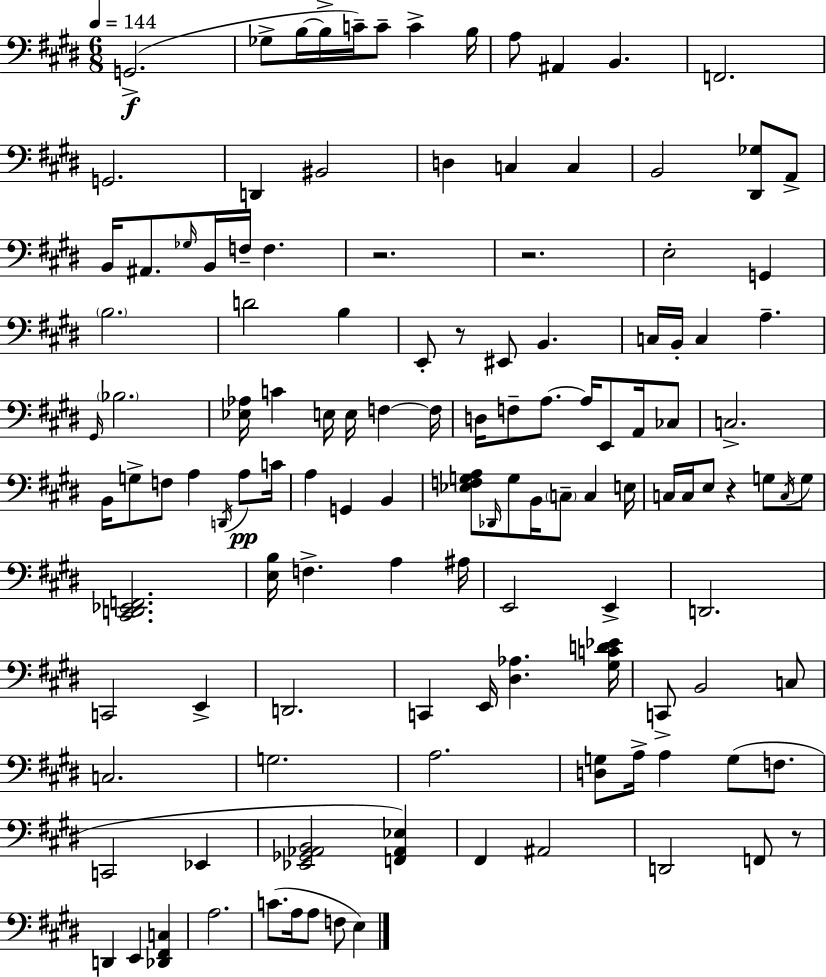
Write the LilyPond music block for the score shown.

{
  \clef bass
  \numericTimeSignature
  \time 6/8
  \key e \major
  \tempo 4 = 144
  g,2.->(\f | ges8-> b16~ b16-> c'16--) c'8-- c'4-> b16 | a8 ais,4 b,4. | f,2. | \break g,2. | d,4 bis,2 | d4 c4 c4 | b,2 <dis, ges>8 a,8-> | \break b,16 ais,8. \grace { ges16 } b,16 f16-- f4. | r2. | r2. | e2-. g,4 | \break \parenthesize b2. | d'2 b4 | e,8-. r8 eis,8 b,4. | c16 b,16-. c4 a4.-- | \break \grace { gis,16 } \parenthesize bes2. | <ees aes>16 c'4 e16 e16 f4~ f16 | d16 f8-- a8.~ a16 e,8 a,16 ces8 | c2.-> | \break b,16 g8-> f8 a4 \acciaccatura { d,16 } a8\pp c'16 | a4 g,4 b,4 | <ees f g a>8 \grace { des,16 } g8 b,16 \parenthesize c8-- c4 e16 | c16 c16 e8 r4 g8 \acciaccatura { c16 } g8 | \break <cis, d, ees, f,>2. | <e b>16 f4.-> a4 ais16 | e,2 e,4-> | d,2. | \break c,2 e,4-> | d,2. | c,4 e,16 <dis aes>4. <gis c' d' ees'>16 | c,8-> b,2 c8 | \break c2. | g2. | a2. | <d g>8 a16-> a4 g8( f8. | \break c,2 ees,4 | <ees, ges, aes, b,>2 <f, aes, ees>4) | fis,4 ais,2 | d,2 f,8 r8 | \break d,4 e,4 <des, fis, c>4 | a2. | c'8.( a16 a8 f8 e4) | \bar "|."
}